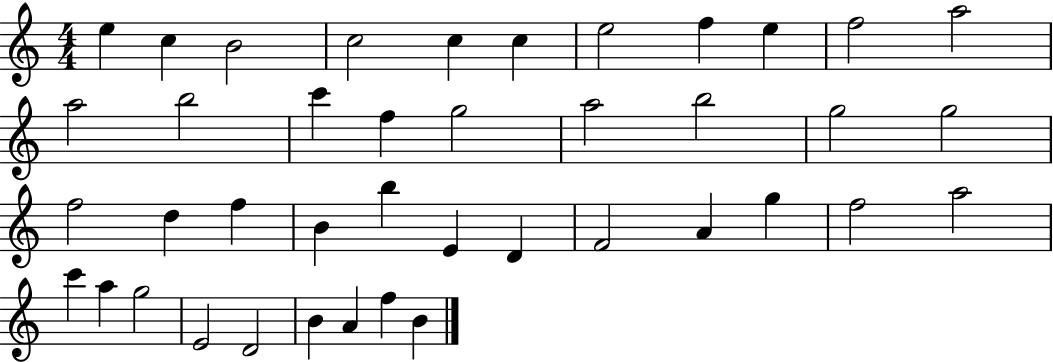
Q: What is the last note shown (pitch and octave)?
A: B4